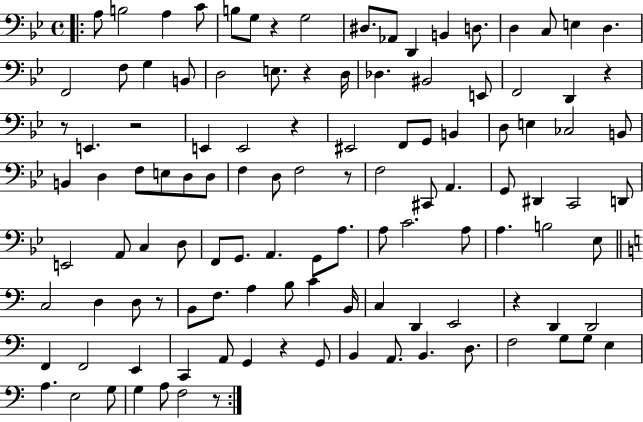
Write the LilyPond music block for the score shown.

{
  \clef bass
  \time 4/4
  \defaultTimeSignature
  \key bes \major
  \repeat volta 2 { \bar ".|:" a8 b2 a4 c'8 | b8 g8 r4 g2 | dis8. aes,8 d,4 b,4 d8. | d4 c8 e4 d4. | \break f,2 f8 g4 b,8 | d2 e8. r4 d16 | des4. bis,2 e,8 | f,2 d,4 r4 | \break r8 e,4. r2 | e,4 e,2 r4 | eis,2 f,8 g,8 b,4 | d8 e4 ces2 b,8 | \break b,4 d4 f8 e8 d8 d8 | f4 d8 f2 r8 | f2 cis,8 a,4. | g,8 dis,4 c,2 d,8 | \break e,2 a,8 c4 d8 | f,8 g,8. a,4. g,8 a8. | a8 c'2. a8 | a4. b2 ees8 | \break \bar "||" \break \key c \major c2 d4 d8 r8 | b,8 f8. a4 b8 c'4 b,16 | c4 d,4 e,2 | r4 d,4 d,2 | \break f,4 f,2 e,4 | c,4 a,8 g,4 r4 g,8 | b,4 a,8. b,4. d8. | f2 g8 g8 e4 | \break a4. e2 g8 | g4 a8 f2 r8 | }
}